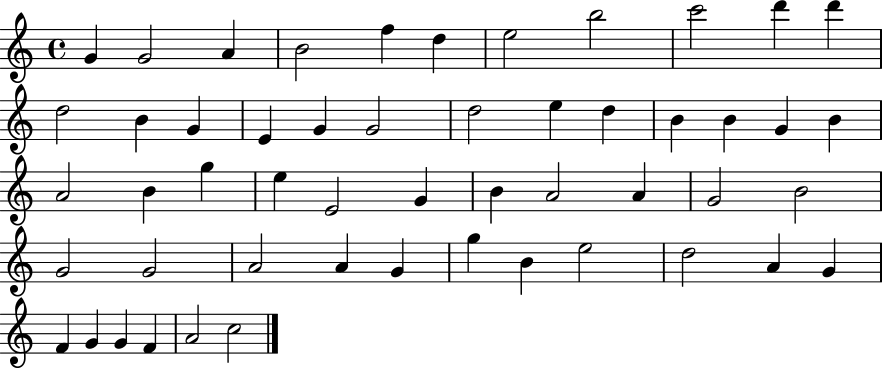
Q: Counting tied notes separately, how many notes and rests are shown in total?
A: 52